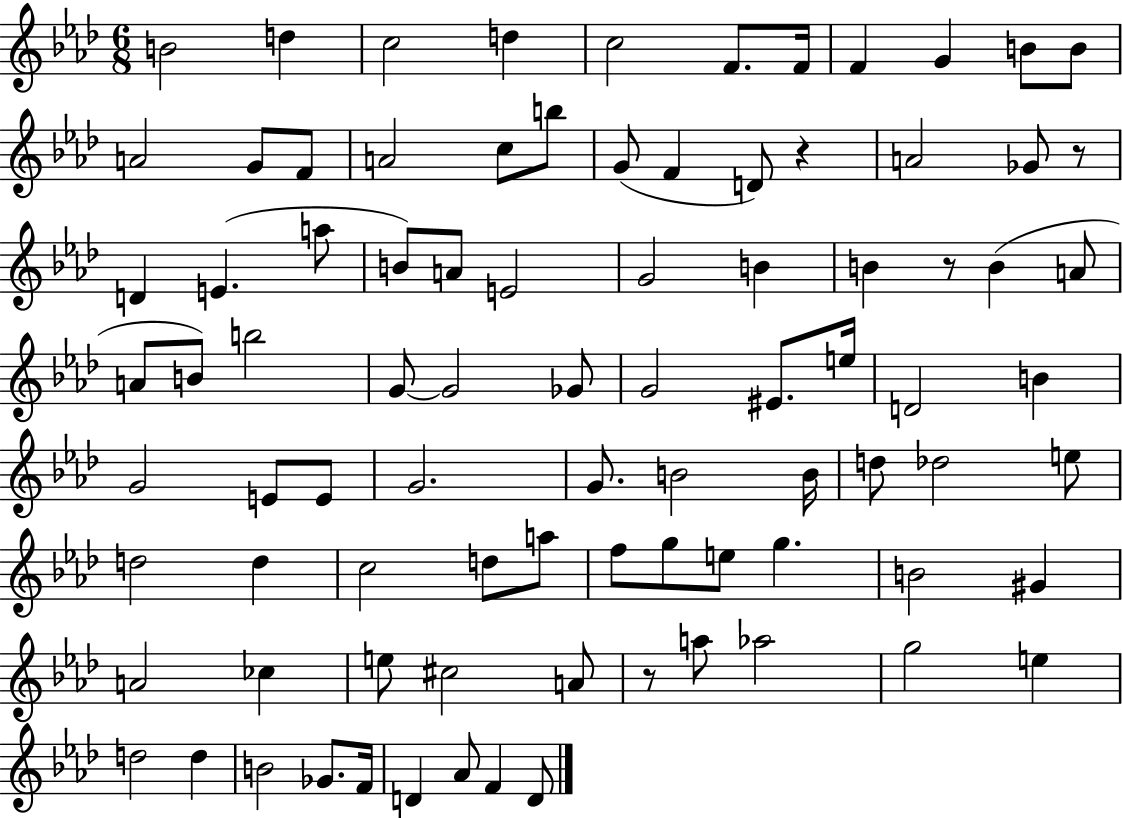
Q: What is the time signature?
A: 6/8